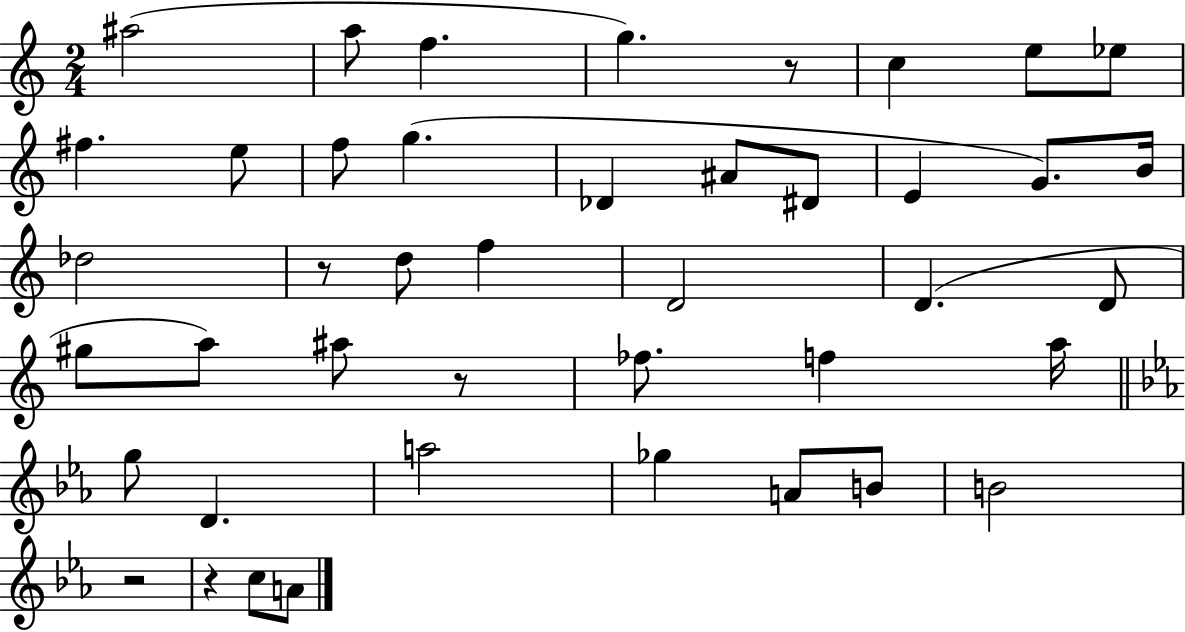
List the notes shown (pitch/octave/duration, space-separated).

A#5/h A5/e F5/q. G5/q. R/e C5/q E5/e Eb5/e F#5/q. E5/e F5/e G5/q. Db4/q A#4/e D#4/e E4/q G4/e. B4/s Db5/h R/e D5/e F5/q D4/h D4/q. D4/e G#5/e A5/e A#5/e R/e Fb5/e. F5/q A5/s G5/e D4/q. A5/h Gb5/q A4/e B4/e B4/h R/h R/q C5/e A4/e